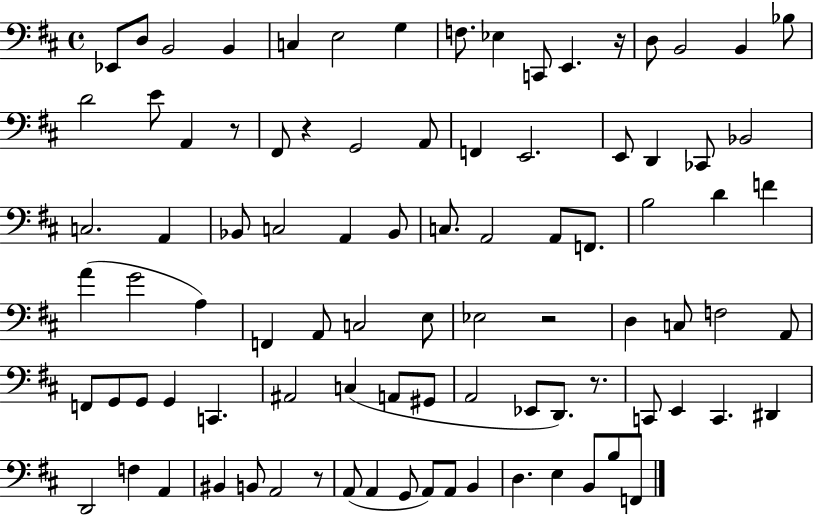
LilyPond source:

{
  \clef bass
  \time 4/4
  \defaultTimeSignature
  \key d \major
  ees,8 d8 b,2 b,4 | c4 e2 g4 | f8. ees4 c,8 e,4. r16 | d8 b,2 b,4 bes8 | \break d'2 e'8 a,4 r8 | fis,8 r4 g,2 a,8 | f,4 e,2. | e,8 d,4 ces,8 bes,2 | \break c2. a,4 | bes,8 c2 a,4 bes,8 | c8. a,2 a,8 f,8. | b2 d'4 f'4 | \break a'4( g'2 a4) | f,4 a,8 c2 e8 | ees2 r2 | d4 c8 f2 a,8 | \break f,8 g,8 g,8 g,4 c,4. | ais,2 c4( a,8 gis,8 | a,2 ees,8 d,8.) r8. | c,8 e,4 c,4. dis,4 | \break d,2 f4 a,4 | bis,4 b,8 a,2 r8 | a,8( a,4 g,8 a,8) a,8 b,4 | d4. e4 b,8 b8 f,8 | \break \bar "|."
}